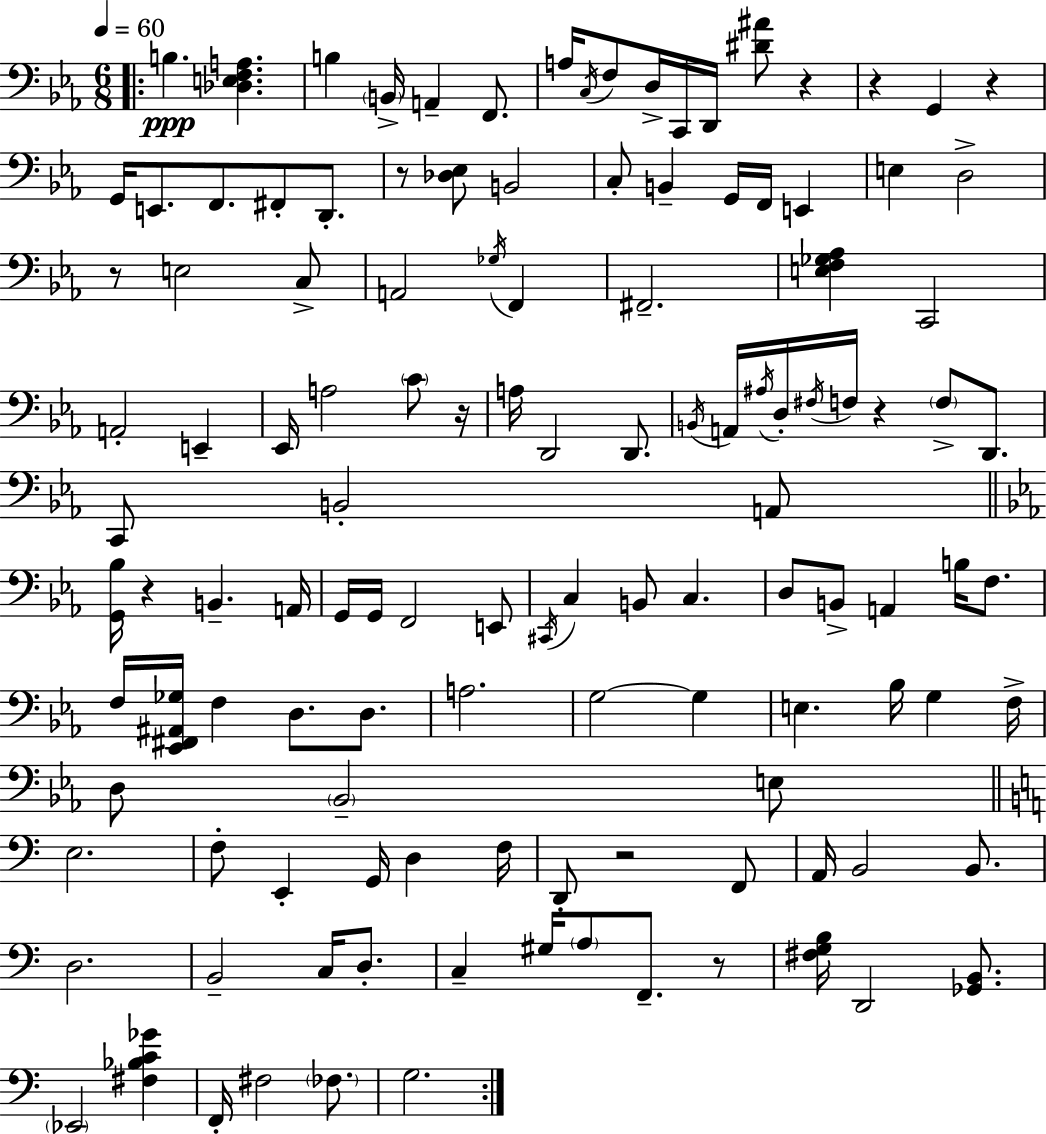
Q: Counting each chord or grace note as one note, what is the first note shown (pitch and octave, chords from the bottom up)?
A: B3